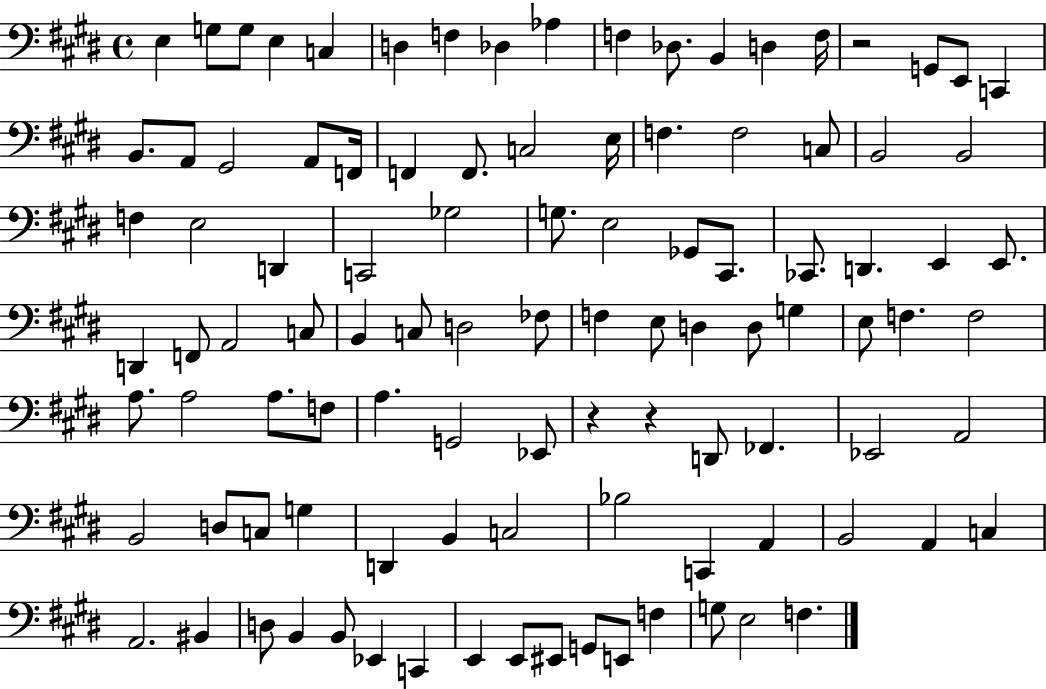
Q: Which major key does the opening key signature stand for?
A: E major